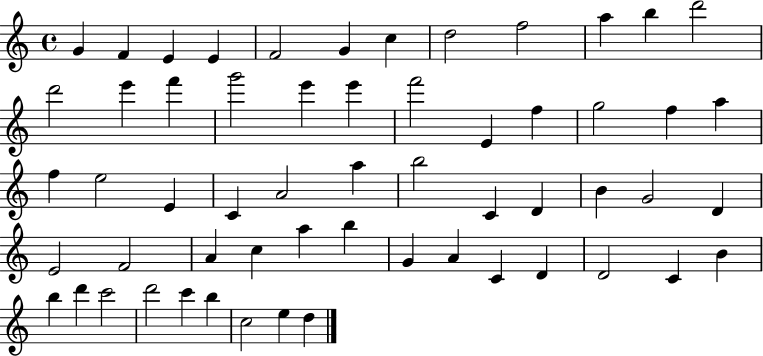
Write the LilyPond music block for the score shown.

{
  \clef treble
  \time 4/4
  \defaultTimeSignature
  \key c \major
  g'4 f'4 e'4 e'4 | f'2 g'4 c''4 | d''2 f''2 | a''4 b''4 d'''2 | \break d'''2 e'''4 f'''4 | g'''2 e'''4 e'''4 | f'''2 e'4 f''4 | g''2 f''4 a''4 | \break f''4 e''2 e'4 | c'4 a'2 a''4 | b''2 c'4 d'4 | b'4 g'2 d'4 | \break e'2 f'2 | a'4 c''4 a''4 b''4 | g'4 a'4 c'4 d'4 | d'2 c'4 b'4 | \break b''4 d'''4 c'''2 | d'''2 c'''4 b''4 | c''2 e''4 d''4 | \bar "|."
}